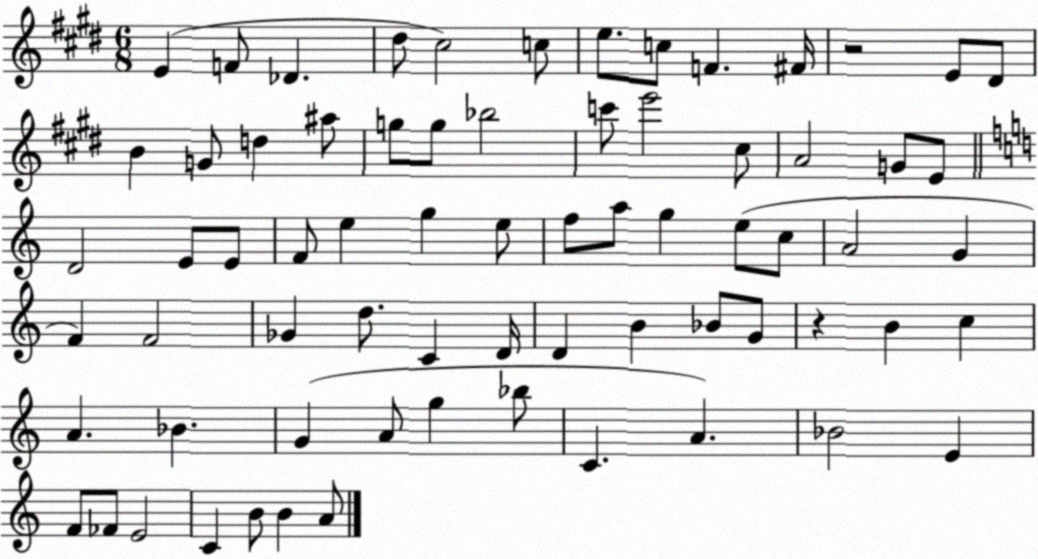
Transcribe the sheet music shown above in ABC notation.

X:1
T:
M:6/8
L:1/8
K:E
(E2 =F _D3 | d c4) =c | e3/2 =c =F3 ^F/2 | z4 E D |
B2 =G =d2 ^a | =g =g _b4 | =c' e'4 ^c | A4 =G E ||
K:Am
D4 E E | F e2 g2 e | f a g2 (e c | A4 G2 |
F2) F4 | _G2 d3/2 C2 D/2 | D2 B2 _B G | z2 B2 c2 |
A3 _B3 | (G2 A g2 _b | C3 A3) | _B4 E2 |
F _F E4 | C2 B B2 A |]